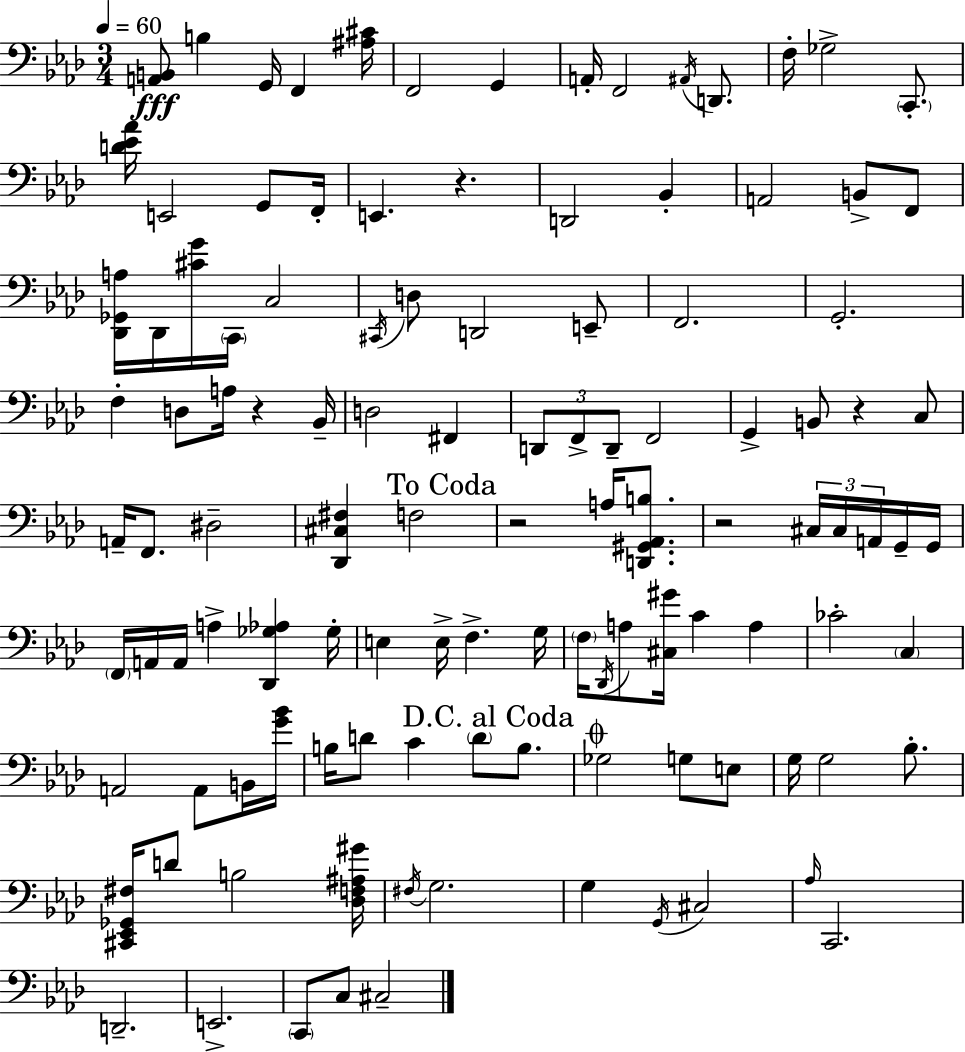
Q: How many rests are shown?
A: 5